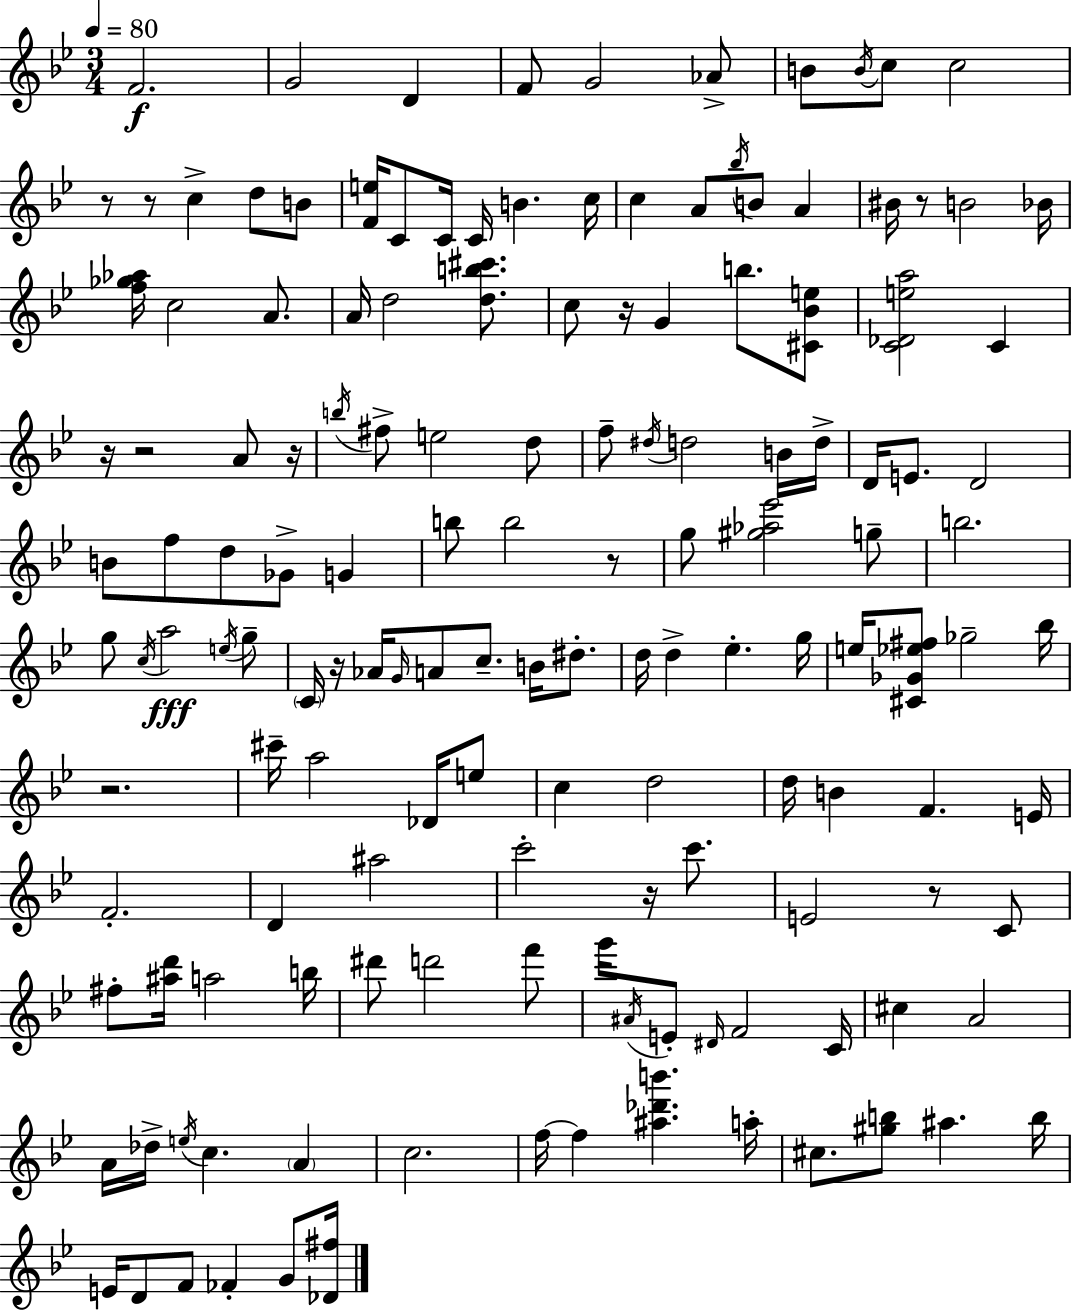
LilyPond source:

{
  \clef treble
  \numericTimeSignature
  \time 3/4
  \key g \minor
  \tempo 4 = 80
  f'2.\f | g'2 d'4 | f'8 g'2 aes'8-> | b'8 \acciaccatura { b'16 } c''8 c''2 | \break r8 r8 c''4-> d''8 b'8 | <f' e''>16 c'8 c'16 c'16 b'4. c''16 | c''4 a'8 \acciaccatura { bes''16 } b'8 a'4 | bis'16 r8 b'2 bes'16 | \break <f'' ges'' aes''>16 c''2 a'8. | a'16 d''2 <d'' b'' cis'''>8. | c''8 r16 g'4 b''8. <cis' bes' e''>8 | <c' des' e'' a''>2 c'4 | \break r16 r2 a'8 r16 | \acciaccatura { b''16 } fis''8-> e''2 d''8 | f''8-- \acciaccatura { dis''16 } d''2 b'16 d''16-> | d'16 e'8. d'2 | \break b'8 f''8 d''8 ges'8-> g'4 | b''8 b''2 r8 | g''8 <gis'' aes'' ees'''>2 g''8-- | b''2. | \break g''8 \acciaccatura { c''16 } a''2\fff \acciaccatura { e''16 } g''8-- | \parenthesize c'16 r16 aes'16 \grace { g'16 } a'8 c''8.-- b'16 dis''8.-. | d''16 d''4-> ees''4.-. g''16 | e''16 <cis' ges' ees'' fis''>8 ges''2-- bes''16 | \break r2. | cis'''16-- a''2 des'16 e''8 | c''4 d''2 | d''16 b'4 f'4. e'16 | \break f'2.-. | d'4 ais''2 | c'''2-. r16 c'''8. | e'2 r8 c'8 | \break fis''8-. <ais'' d'''>16 a''2 b''16 | dis'''8 d'''2 f'''8 | g'''16 \acciaccatura { ais'16 } e'8-. \grace { dis'16 } f'2 c'16 | cis''4 a'2 | \break a'16 des''16-> \acciaccatura { e''16 } c''4. \parenthesize a'4 | c''2. | f''16~ f''4 <ais'' des''' b'''>4. a''16-. | cis''8. <gis'' b''>8 ais''4. b''16 | \break e'16 d'8 f'8 fes'4-. g'8 <des' fis''>16 | \bar "|."
}